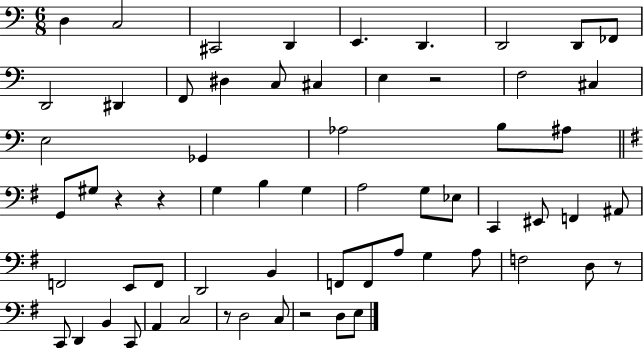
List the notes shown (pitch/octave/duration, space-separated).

D3/q C3/h C#2/h D2/q E2/q. D2/q. D2/h D2/e Fb2/e D2/h D#2/q F2/e D#3/q C3/e C#3/q E3/q R/h F3/h C#3/q E3/h Gb2/q Ab3/h B3/e A#3/e G2/e G#3/e R/q R/q G3/q B3/q G3/q A3/h G3/e Eb3/e C2/q E#2/e F2/q A#2/e F2/h E2/e F2/e D2/h B2/q F2/e F2/e A3/e G3/q A3/e F3/h D3/e R/e C2/e D2/q B2/q C2/e A2/q C3/h R/e D3/h C3/e R/h D3/e E3/e